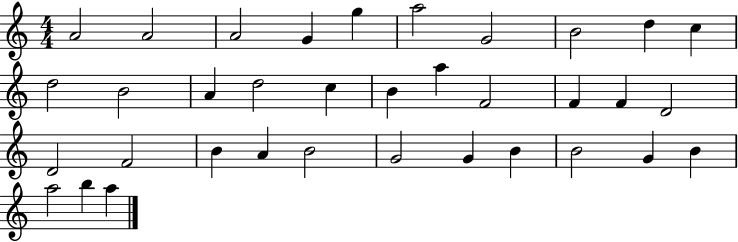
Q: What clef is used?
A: treble